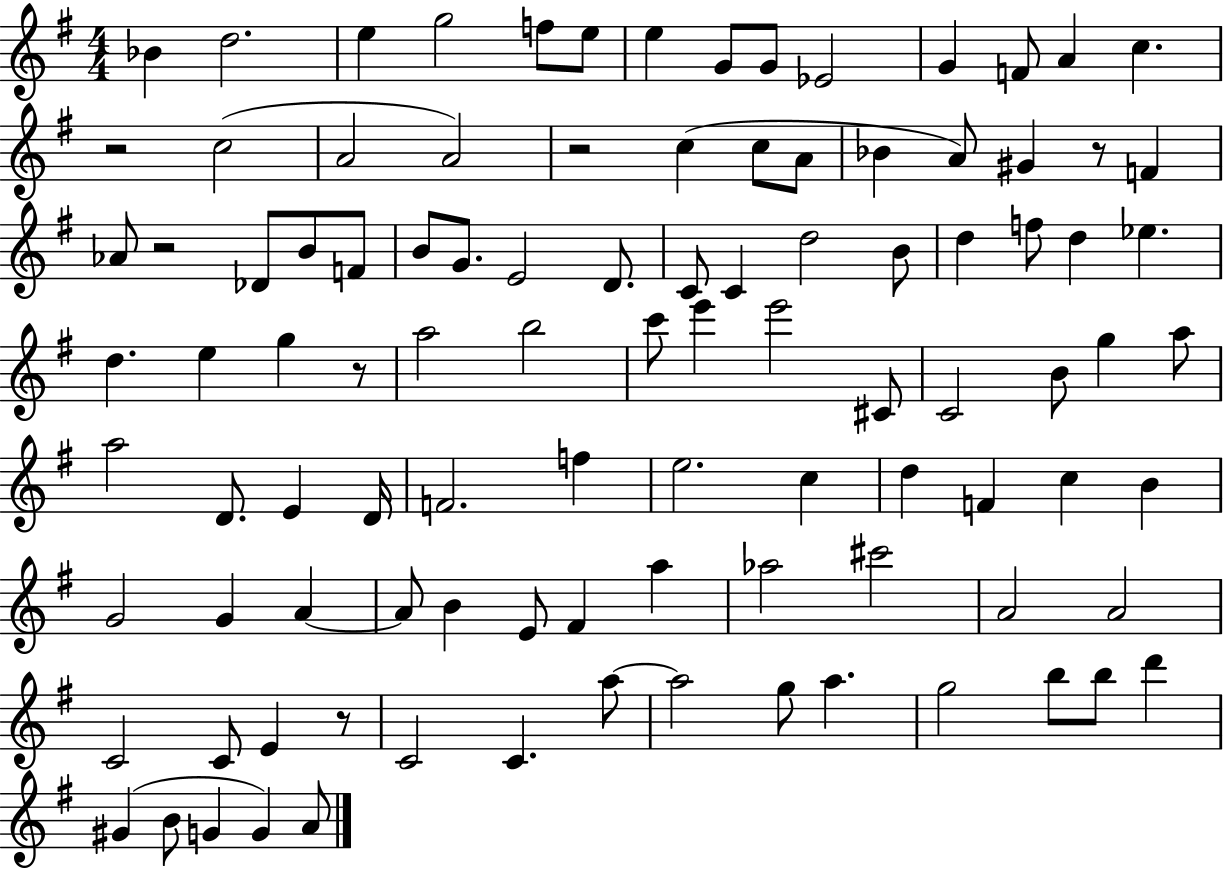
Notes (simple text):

Bb4/q D5/h. E5/q G5/h F5/e E5/e E5/q G4/e G4/e Eb4/h G4/q F4/e A4/q C5/q. R/h C5/h A4/h A4/h R/h C5/q C5/e A4/e Bb4/q A4/e G#4/q R/e F4/q Ab4/e R/h Db4/e B4/e F4/e B4/e G4/e. E4/h D4/e. C4/e C4/q D5/h B4/e D5/q F5/e D5/q Eb5/q. D5/q. E5/q G5/q R/e A5/h B5/h C6/e E6/q E6/h C#4/e C4/h B4/e G5/q A5/e A5/h D4/e. E4/q D4/s F4/h. F5/q E5/h. C5/q D5/q F4/q C5/q B4/q G4/h G4/q A4/q A4/e B4/q E4/e F#4/q A5/q Ab5/h C#6/h A4/h A4/h C4/h C4/e E4/q R/e C4/h C4/q. A5/e A5/h G5/e A5/q. G5/h B5/e B5/e D6/q G#4/q B4/e G4/q G4/q A4/e